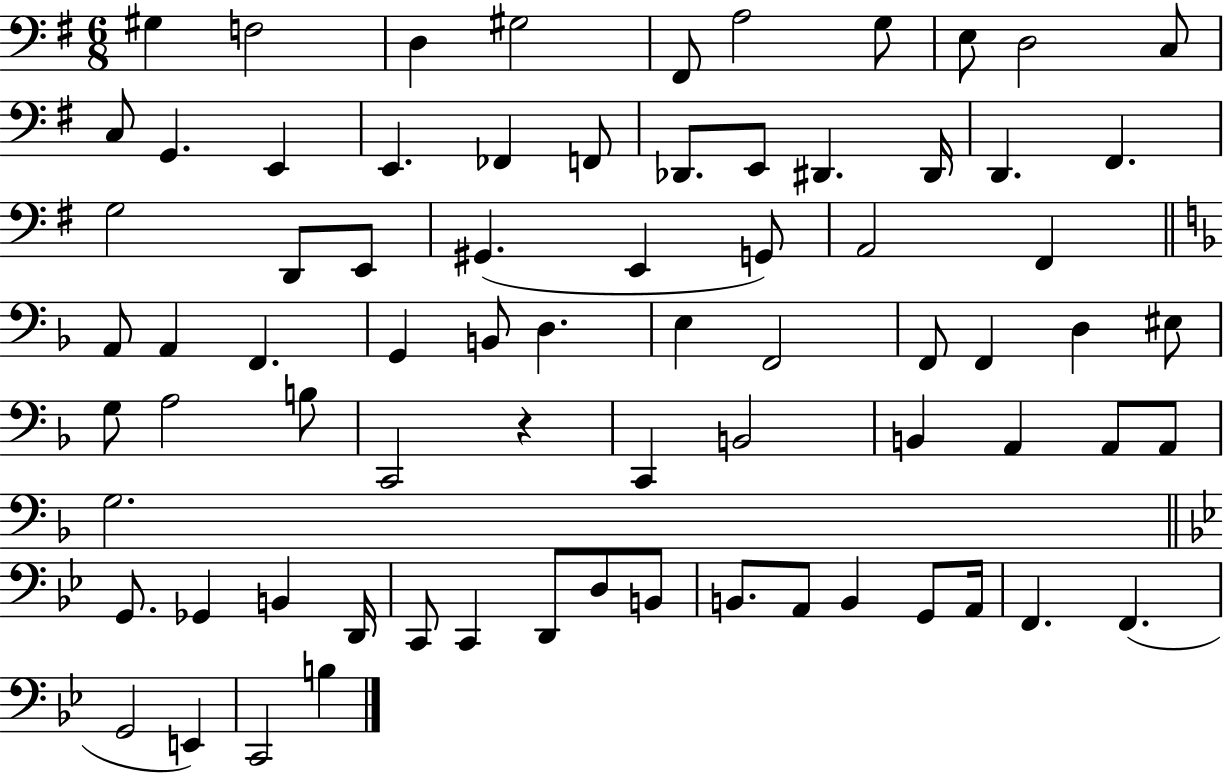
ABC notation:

X:1
T:
M:6/8
L:1/8
K:G clef=bass
^G,2 =F,4 | D,2 ^G,4 | F,, A,4 G, | E, D,4 C, |
C, G,,3 E,,2 | E,,3 _F,,2 =F,, | _D,,3/2 E,, ^D,,3 ^D,,/2 | D,,3 F,,3 |
G,4 D,, E,, | (^G,,3 E,,2 =G,,) | A,,4 F,,2 ||
K:F clef=bass
A,, A,,2 F,,3 | G,,2 =B,, D,3 | E,2 F,,4 | F,, F,,2 D,2 ^E, |
G, A,4 =B, | C,,4 z2 | C,,2 =B,,4 | =B,,2 A,,2 A,, A,, |
G,6 ||
K:Gm clef=bass
G,,3/2 _G,,2 =B,,2 D,,/2 | C,, C,,2 D,, D, =B,, | =B,,3/2 A,, =B,,2 G,, A,,/2 | F,,3 (F,,3 |
G,,4 =E,,2) | C,,4 =B,2 |]